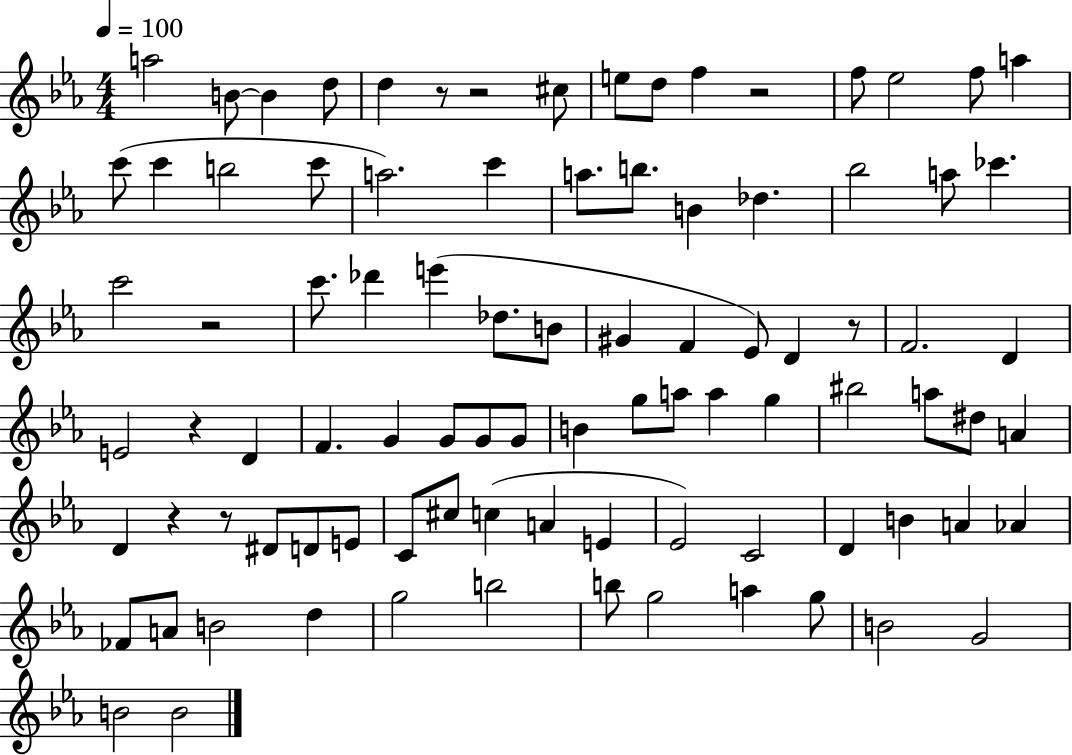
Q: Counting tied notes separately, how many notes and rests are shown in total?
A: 91